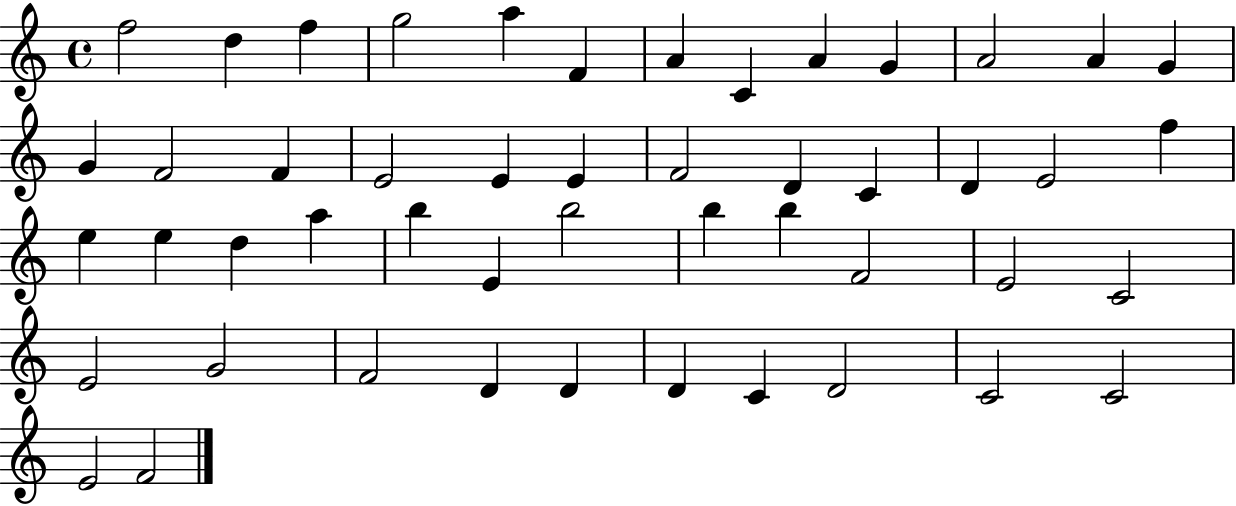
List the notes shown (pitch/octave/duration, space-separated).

F5/h D5/q F5/q G5/h A5/q F4/q A4/q C4/q A4/q G4/q A4/h A4/q G4/q G4/q F4/h F4/q E4/h E4/q E4/q F4/h D4/q C4/q D4/q E4/h F5/q E5/q E5/q D5/q A5/q B5/q E4/q B5/h B5/q B5/q F4/h E4/h C4/h E4/h G4/h F4/h D4/q D4/q D4/q C4/q D4/h C4/h C4/h E4/h F4/h